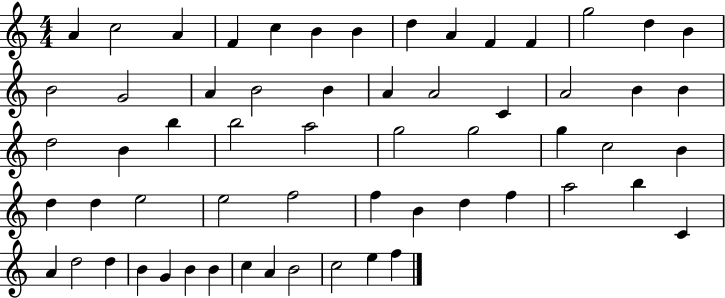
{
  \clef treble
  \numericTimeSignature
  \time 4/4
  \key c \major
  a'4 c''2 a'4 | f'4 c''4 b'4 b'4 | d''4 a'4 f'4 f'4 | g''2 d''4 b'4 | \break b'2 g'2 | a'4 b'2 b'4 | a'4 a'2 c'4 | a'2 b'4 b'4 | \break d''2 b'4 b''4 | b''2 a''2 | g''2 g''2 | g''4 c''2 b'4 | \break d''4 d''4 e''2 | e''2 f''2 | f''4 b'4 d''4 f''4 | a''2 b''4 c'4 | \break a'4 d''2 d''4 | b'4 g'4 b'4 b'4 | c''4 a'4 b'2 | c''2 e''4 f''4 | \break \bar "|."
}